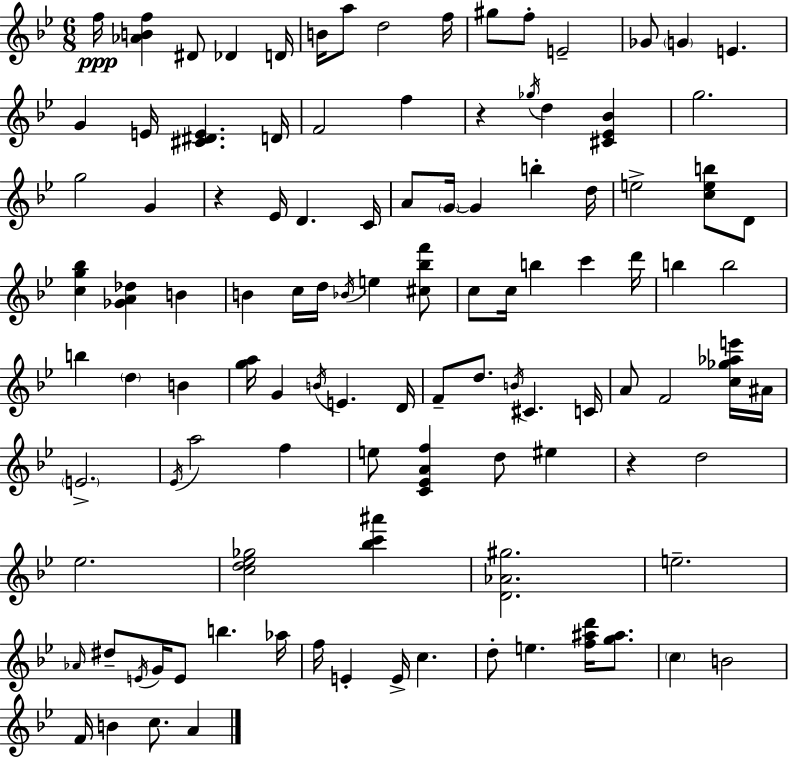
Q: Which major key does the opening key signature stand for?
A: Bb major